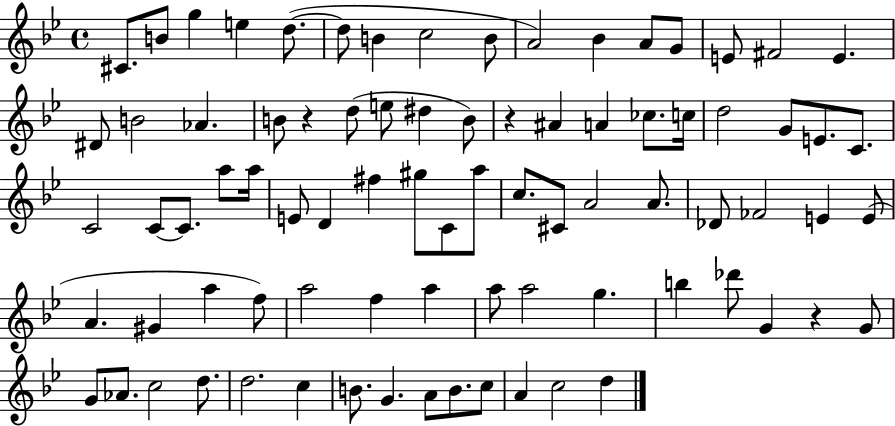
C#4/e. B4/e G5/q E5/q D5/e. D5/e B4/q C5/h B4/e A4/h Bb4/q A4/e G4/e E4/e F#4/h E4/q. D#4/e B4/h Ab4/q. B4/e R/q D5/e E5/e D#5/q B4/e R/q A#4/q A4/q Cb5/e. C5/s D5/h G4/e E4/e. C4/e. C4/h C4/e C4/e. A5/e A5/s E4/e D4/q F#5/q G#5/e C4/e A5/e C5/e. C#4/e A4/h A4/e. Db4/e Fb4/h E4/q E4/e A4/q. G#4/q A5/q F5/e A5/h F5/q A5/q A5/e A5/h G5/q. B5/q Db6/e G4/q R/q G4/e G4/e Ab4/e. C5/h D5/e. D5/h. C5/q B4/e. G4/q. A4/e B4/e. C5/e A4/q C5/h D5/q